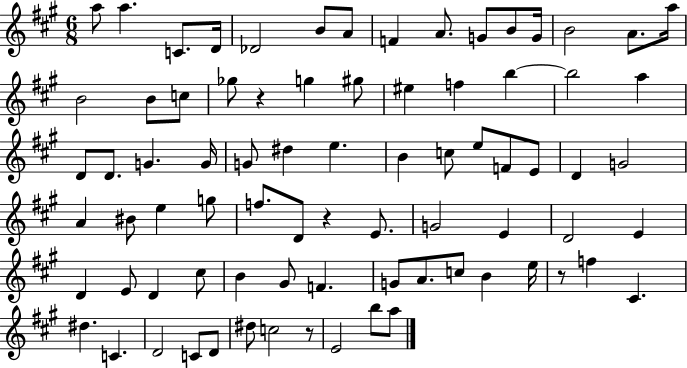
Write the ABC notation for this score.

X:1
T:
M:6/8
L:1/8
K:A
a a3 =C3/2 D/2 | _D4 B A | =F2 A3/2 =G B =G/2 | B4 A3/2 a/2 |
B4 B =c | _g z2 =g2 ^g | ^e2 =f2 b2- | b4 a2 |
D D3/2 =G3 =G/2 | =G ^d2 e3 | B2 =c e =F E | D2 =G4 |
A2 ^B e2 =g | =f3/2 D z2 E3/2 | =G4 E2 | D4 E2 |
D2 E D2 c | B2 G =F3 | =G A3/2 =c B2 e/2 | z =f2 C3 |
^d3 =C3 | D4 =C D | ^d =c4 z | E4 b a |]